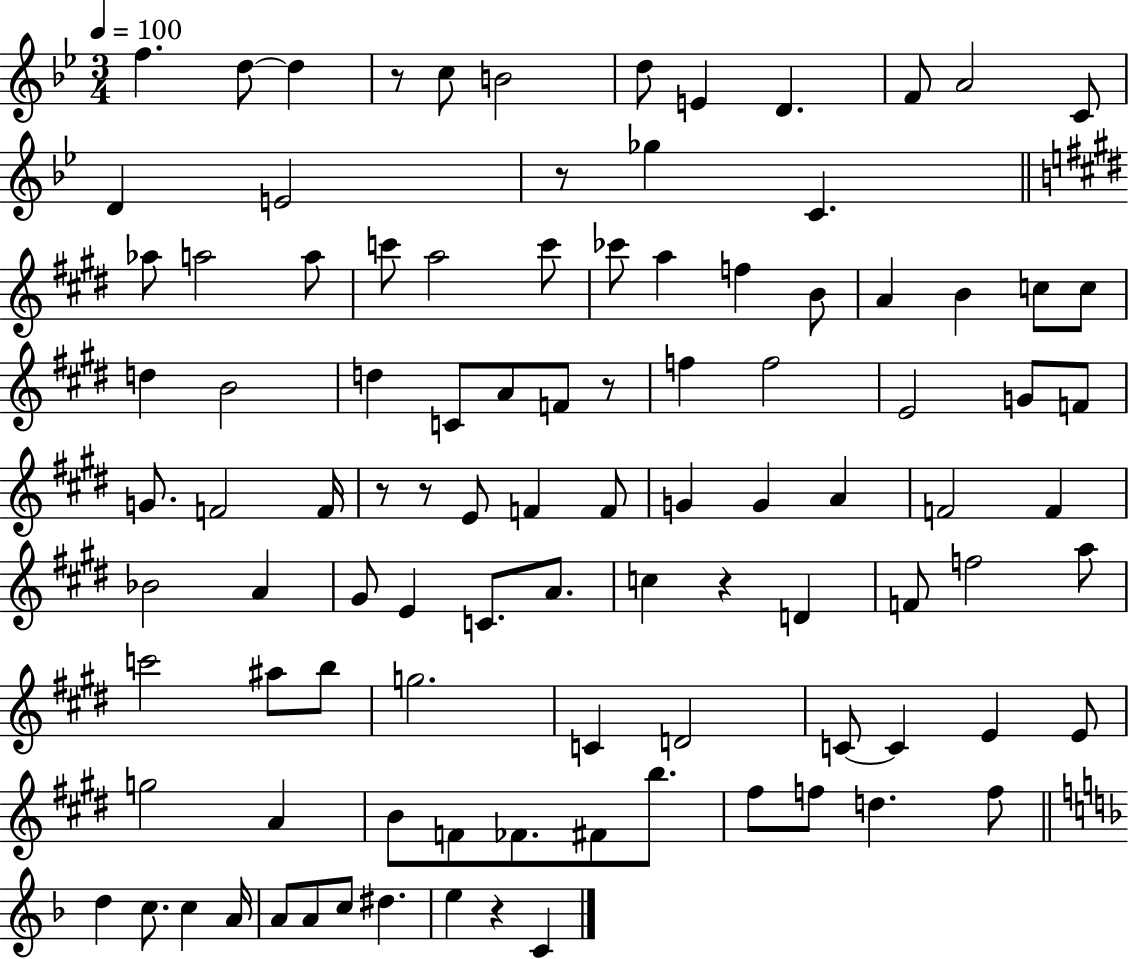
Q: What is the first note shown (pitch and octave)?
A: F5